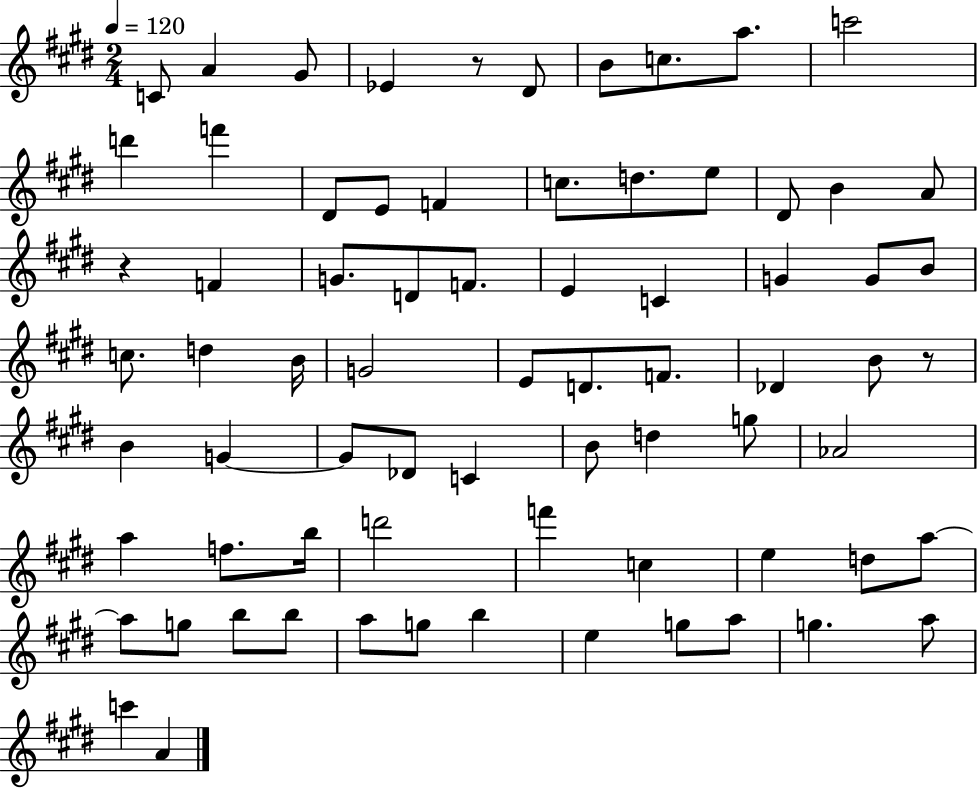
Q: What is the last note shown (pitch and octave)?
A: A4